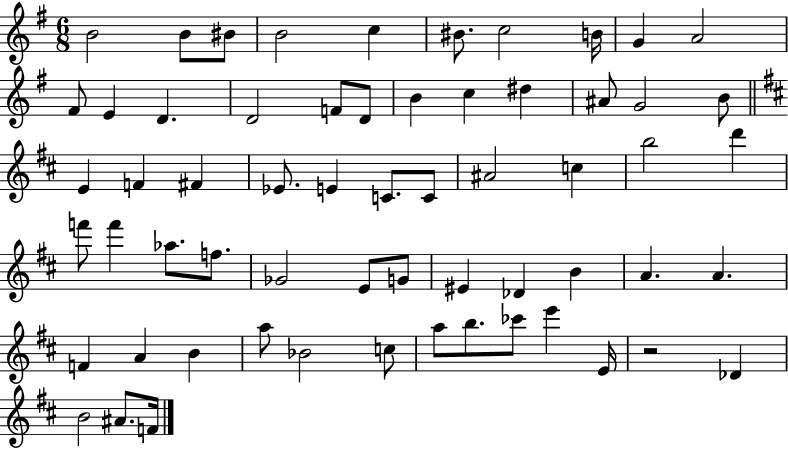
B4/h B4/e B#4/e B4/h C5/q B#4/e. C5/h B4/s G4/q A4/h F#4/e E4/q D4/q. D4/h F4/e D4/e B4/q C5/q D#5/q A#4/e G4/h B4/e E4/q F4/q F#4/q Eb4/e. E4/q C4/e. C4/e A#4/h C5/q B5/h D6/q F6/e F6/q Ab5/e. F5/e. Gb4/h E4/e G4/e E#4/q Db4/q B4/q A4/q. A4/q. F4/q A4/q B4/q A5/e Bb4/h C5/e A5/e B5/e. Cb6/e E6/q E4/s R/h Db4/q B4/h A#4/e. F4/s